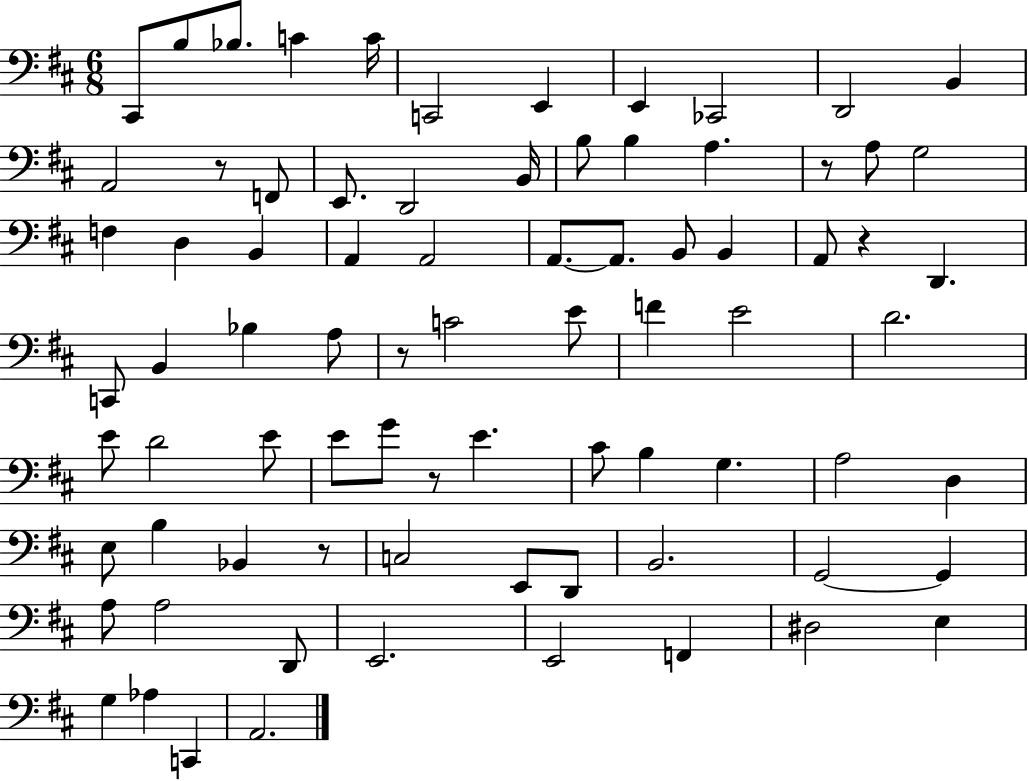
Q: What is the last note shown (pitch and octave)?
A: A2